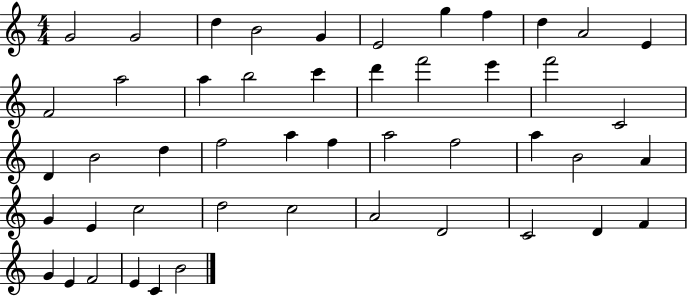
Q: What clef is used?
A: treble